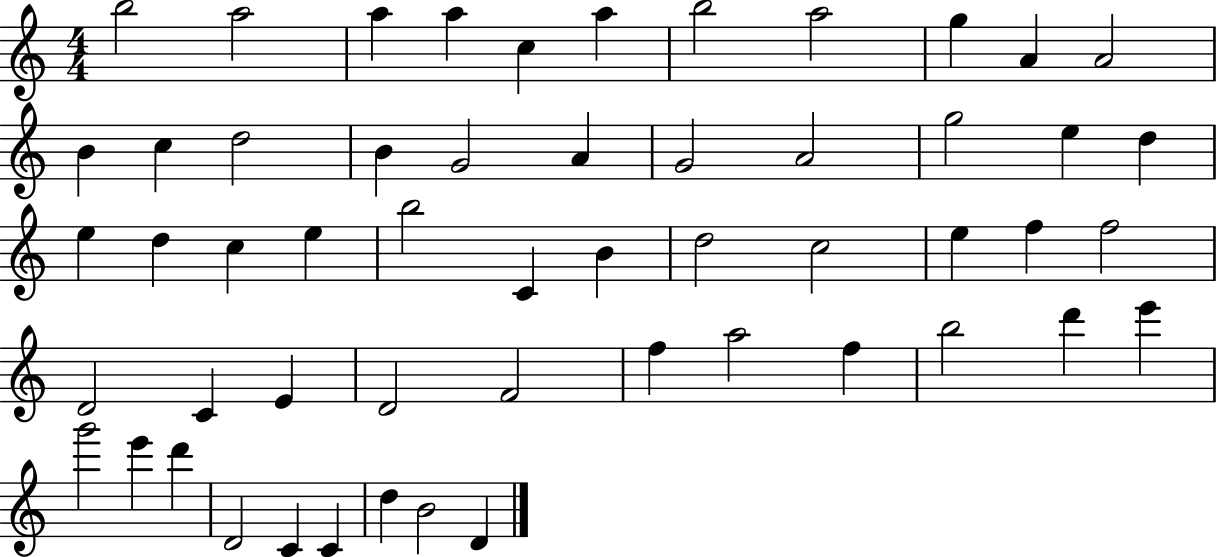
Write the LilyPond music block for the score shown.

{
  \clef treble
  \numericTimeSignature
  \time 4/4
  \key c \major
  b''2 a''2 | a''4 a''4 c''4 a''4 | b''2 a''2 | g''4 a'4 a'2 | \break b'4 c''4 d''2 | b'4 g'2 a'4 | g'2 a'2 | g''2 e''4 d''4 | \break e''4 d''4 c''4 e''4 | b''2 c'4 b'4 | d''2 c''2 | e''4 f''4 f''2 | \break d'2 c'4 e'4 | d'2 f'2 | f''4 a''2 f''4 | b''2 d'''4 e'''4 | \break g'''2 e'''4 d'''4 | d'2 c'4 c'4 | d''4 b'2 d'4 | \bar "|."
}